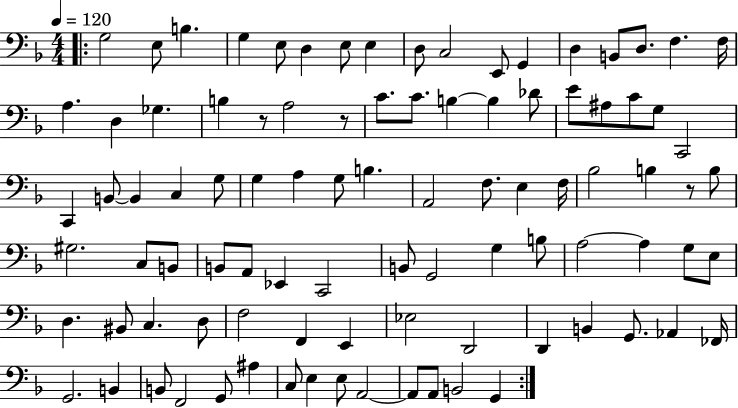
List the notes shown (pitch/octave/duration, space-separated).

G3/h E3/e B3/q. G3/q E3/e D3/q E3/e E3/q D3/e C3/h E2/e G2/q D3/q B2/e D3/e. F3/q. F3/s A3/q. D3/q Gb3/q. B3/q R/e A3/h R/e C4/e. C4/e. B3/q B3/q Db4/e E4/e A#3/e C4/e G3/e C2/h C2/q B2/e B2/q C3/q G3/e G3/q A3/q G3/e B3/q. A2/h F3/e. E3/q F3/s Bb3/h B3/q R/e B3/e G#3/h. C3/e B2/e B2/e A2/e Eb2/q C2/h B2/e G2/h G3/q B3/e A3/h A3/q G3/e E3/e D3/q. B#2/e C3/q. D3/e F3/h F2/q E2/q Eb3/h D2/h D2/q B2/q G2/e. Ab2/q Fb2/s G2/h. B2/q B2/e F2/h G2/e A#3/q C3/e E3/q E3/e A2/h A2/e A2/e B2/h G2/q